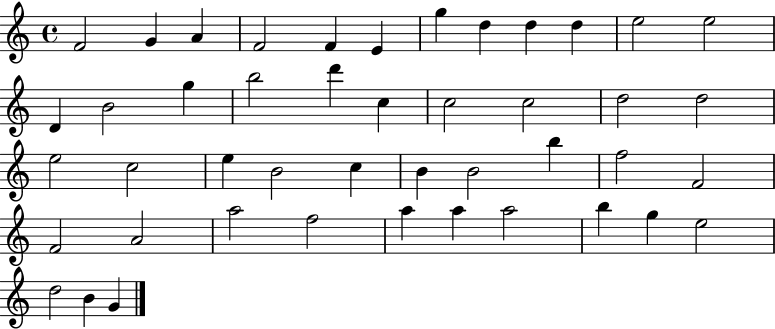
F4/h G4/q A4/q F4/h F4/q E4/q G5/q D5/q D5/q D5/q E5/h E5/h D4/q B4/h G5/q B5/h D6/q C5/q C5/h C5/h D5/h D5/h E5/h C5/h E5/q B4/h C5/q B4/q B4/h B5/q F5/h F4/h F4/h A4/h A5/h F5/h A5/q A5/q A5/h B5/q G5/q E5/h D5/h B4/q G4/q